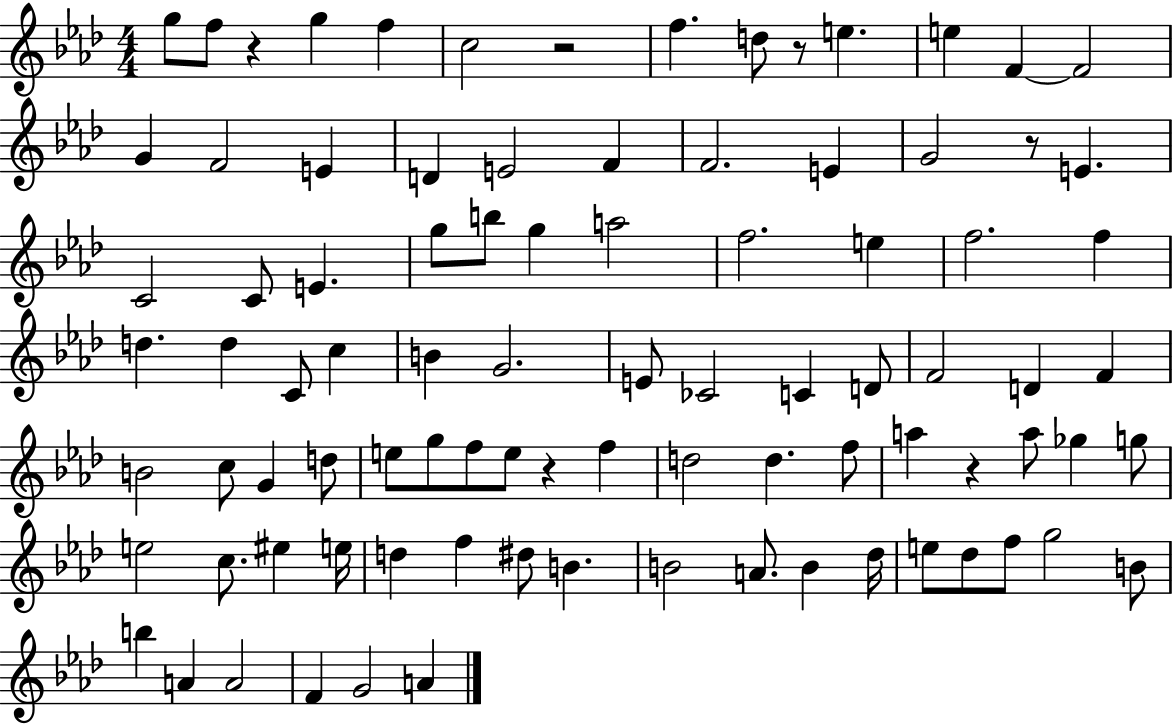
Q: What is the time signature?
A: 4/4